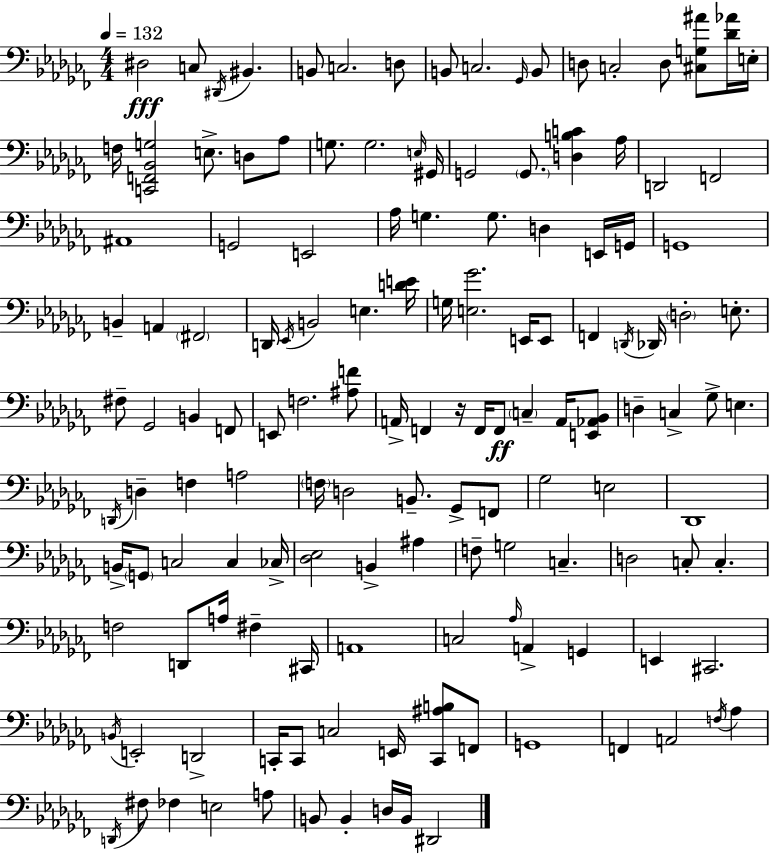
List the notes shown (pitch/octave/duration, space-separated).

D#3/h C3/e {D#2/s} B#2/q. B2/e C3/h. D3/e B2/e C3/h. {Gb2/s} B2/e D3/e C3/h D3/e [C#3,G3,A#4]/e [Db4,Ab4]/s E3/s F3/s [C2,F2,Bb2,G3]/h E3/e. D3/e Ab3/e G3/e. G3/h. {E3/s} G#2/s G2/h G2/e. [D3,B3,C4]/q Ab3/s D2/h F2/h A#2/w G2/h E2/h Ab3/s G3/q. G3/e. D3/q E2/s G2/s G2/w B2/q A2/q F#2/h D2/s {Eb2/s} B2/h E3/q. [D4,E4]/s G3/s [E3,Gb4]/h. E2/s E2/e F2/q {D2/s} Db2/s D3/h E3/e. F#3/e Gb2/h B2/q F2/e E2/e F3/h. [A#3,F4]/e A2/s F2/q R/s F2/s F2/e C3/q A2/s [E2,Ab2,Bb2]/e D3/q C3/q Gb3/e E3/q. {D2/s} D3/q F3/q A3/h F3/s D3/h B2/e. Gb2/e F2/e Gb3/h E3/h Db2/w B2/s G2/e C3/h C3/q Cb3/s [Db3,Eb3]/h B2/q A#3/q F3/e G3/h C3/q. D3/h C3/e C3/q. F3/h D2/e A3/s F#3/q C#2/s A2/w C3/h {Ab3/s} A2/q G2/q E2/q C#2/h. {B2/s} E2/h D2/h C2/s C2/e C3/h E2/s [C2,A#3,B3]/e F2/e G2/w F2/q A2/h {F3/s} Ab3/q {D2/s} F#3/e Fb3/q E3/h A3/e B2/e B2/q D3/s B2/s D#2/h